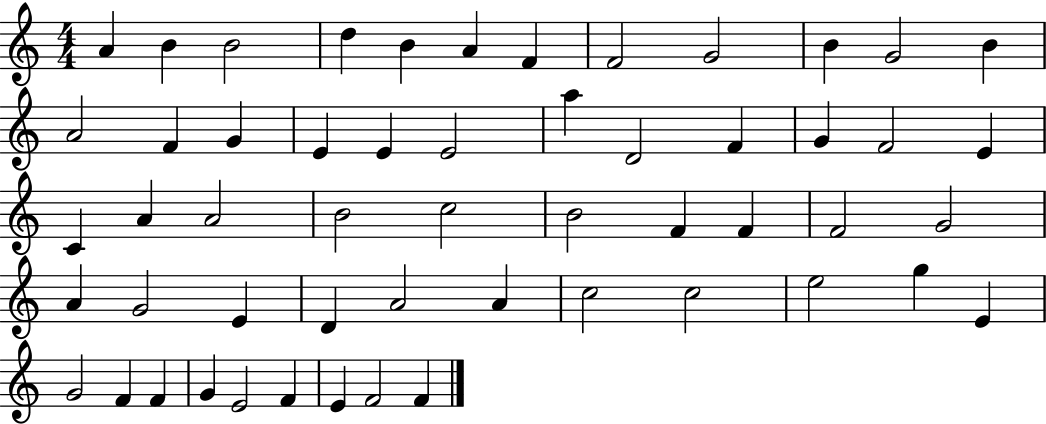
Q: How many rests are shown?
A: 0